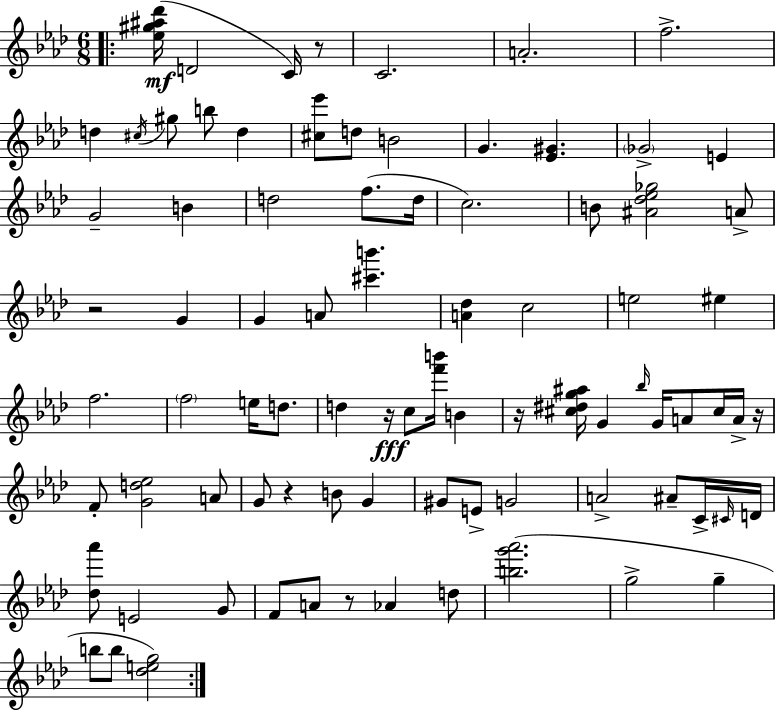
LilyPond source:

{
  \clef treble
  \numericTimeSignature
  \time 6/8
  \key f \minor
  \repeat volta 2 { \bar ".|:" <ees'' gis'' ais'' des'''>16(\mf d'2 c'16) r8 | c'2. | a'2.-. | f''2.-> | \break d''4 \acciaccatura { cis''16 } gis''8 b''8 d''4 | <cis'' ees'''>8 d''8 b'2 | g'4. <ees' gis'>4. | \parenthesize ges'2-> e'4 | \break g'2-- b'4 | d''2 f''8.( d''16 | c''2.) | b'8 <ais' des'' ees'' ges''>2 a'8-> | \break r2 g'4 | g'4 a'8 <cis''' b'''>4. | <a' des''>4 c''2 | e''2 eis''4 | \break f''2. | \parenthesize f''2 e''16 d''8. | d''4 r16\fff c''8 <f''' b'''>16 b'4 | r16 <cis'' dis'' g'' ais''>16 g'4 \grace { bes''16 } g'16 a'8 cis''16 a'16-> r16 | \break f'8-. <g' d'' ees''>2 a'8 | g'8 r4 b'8 g'4 | gis'8 e'8-> g'2 | a'2-> ais'8-- c'16-> \grace { cis'16 } d'16 | \break <des'' aes'''>8 e'2 g'8 | f'8 a'8 r8 aes'4 d''8 | <b'' g''' aes'''>2.( | g''2-> g''4-- | \break b''8 b''8 <des'' e'' g''>2) | }
}